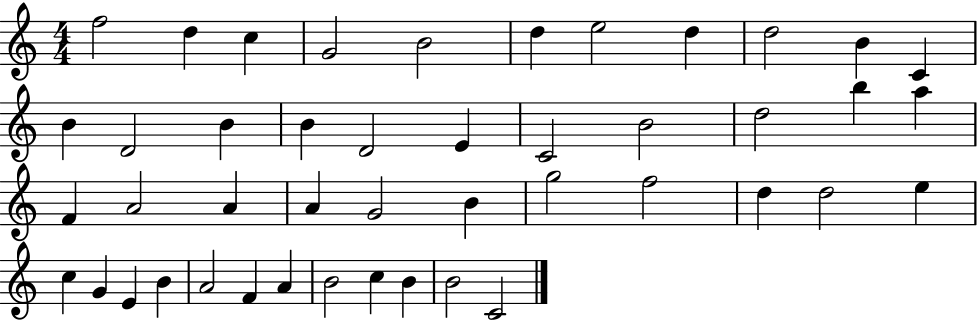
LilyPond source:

{
  \clef treble
  \numericTimeSignature
  \time 4/4
  \key c \major
  f''2 d''4 c''4 | g'2 b'2 | d''4 e''2 d''4 | d''2 b'4 c'4 | \break b'4 d'2 b'4 | b'4 d'2 e'4 | c'2 b'2 | d''2 b''4 a''4 | \break f'4 a'2 a'4 | a'4 g'2 b'4 | g''2 f''2 | d''4 d''2 e''4 | \break c''4 g'4 e'4 b'4 | a'2 f'4 a'4 | b'2 c''4 b'4 | b'2 c'2 | \break \bar "|."
}